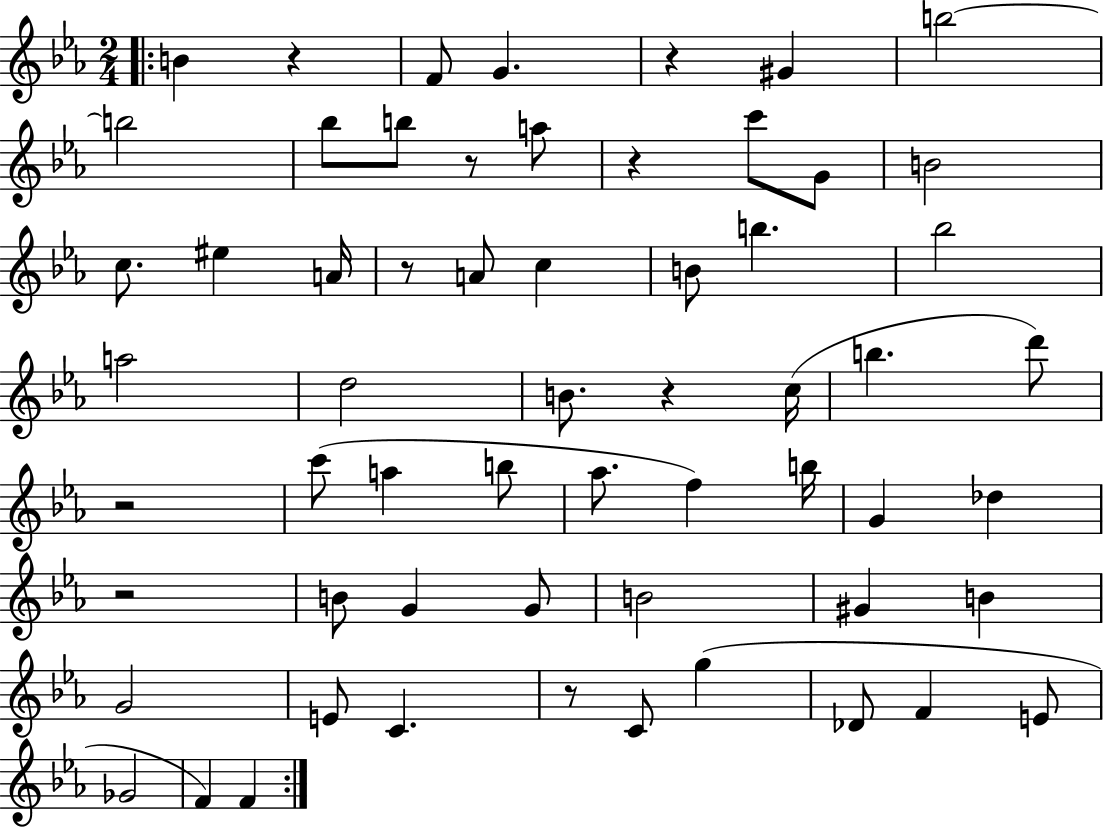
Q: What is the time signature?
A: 2/4